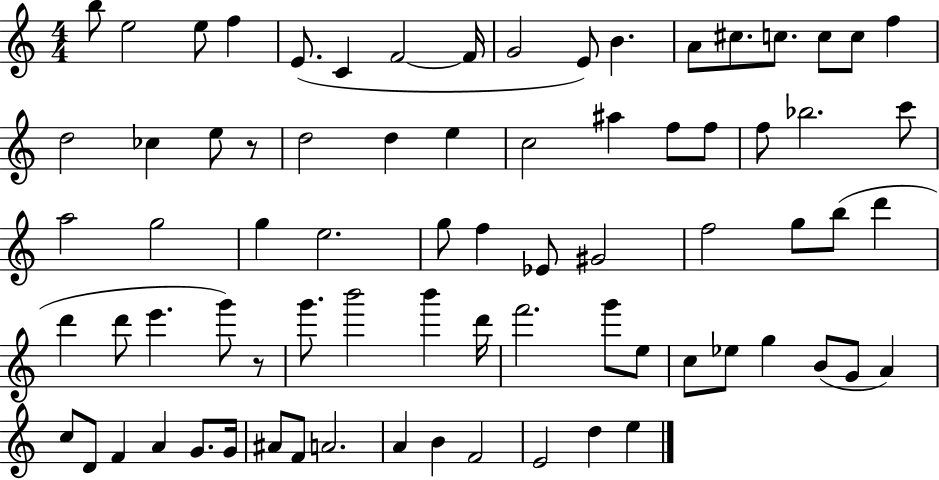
X:1
T:
M:4/4
L:1/8
K:C
b e4 e f2 | (E3/2 C2 F4- F/2 | G4 E) B3 | A ^c3/2 =c3/2 =c =c f2 |
d4 _c2 e z | d4 d2 e2 | c4 ^a2 f f | f _b6 c' |
a4 g4 | g2 e6 | g f2 _E ^G4 | f4 g (b d'2 |
d'2 d' e'3 g') z | g'3/2 b'4 b'2 d'/2 | f'6 g' e | c _e g2 (B G A2) |
c D F2 A2 G3/2 G/2 | ^A F =A6 | A2 B2 F4 | E4 d2 e2 |]